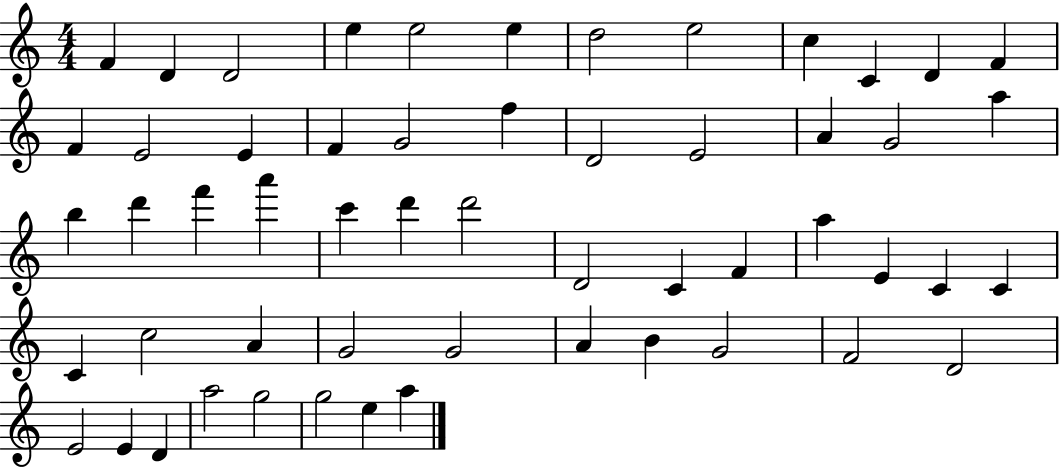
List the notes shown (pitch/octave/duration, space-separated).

F4/q D4/q D4/h E5/q E5/h E5/q D5/h E5/h C5/q C4/q D4/q F4/q F4/q E4/h E4/q F4/q G4/h F5/q D4/h E4/h A4/q G4/h A5/q B5/q D6/q F6/q A6/q C6/q D6/q D6/h D4/h C4/q F4/q A5/q E4/q C4/q C4/q C4/q C5/h A4/q G4/h G4/h A4/q B4/q G4/h F4/h D4/h E4/h E4/q D4/q A5/h G5/h G5/h E5/q A5/q